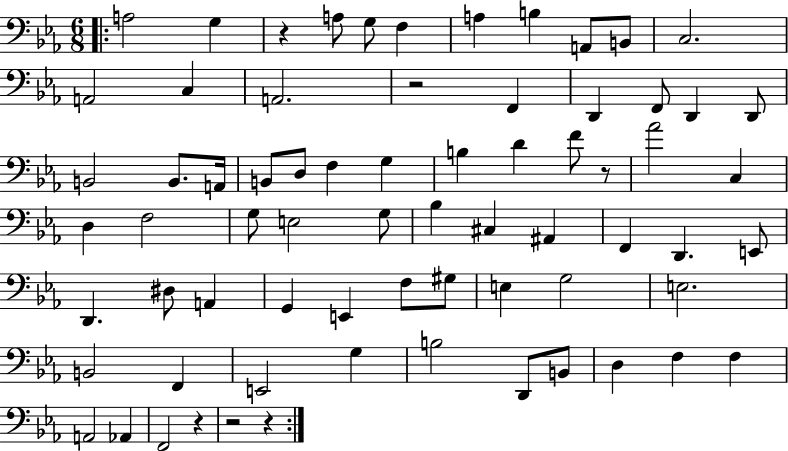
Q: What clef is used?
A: bass